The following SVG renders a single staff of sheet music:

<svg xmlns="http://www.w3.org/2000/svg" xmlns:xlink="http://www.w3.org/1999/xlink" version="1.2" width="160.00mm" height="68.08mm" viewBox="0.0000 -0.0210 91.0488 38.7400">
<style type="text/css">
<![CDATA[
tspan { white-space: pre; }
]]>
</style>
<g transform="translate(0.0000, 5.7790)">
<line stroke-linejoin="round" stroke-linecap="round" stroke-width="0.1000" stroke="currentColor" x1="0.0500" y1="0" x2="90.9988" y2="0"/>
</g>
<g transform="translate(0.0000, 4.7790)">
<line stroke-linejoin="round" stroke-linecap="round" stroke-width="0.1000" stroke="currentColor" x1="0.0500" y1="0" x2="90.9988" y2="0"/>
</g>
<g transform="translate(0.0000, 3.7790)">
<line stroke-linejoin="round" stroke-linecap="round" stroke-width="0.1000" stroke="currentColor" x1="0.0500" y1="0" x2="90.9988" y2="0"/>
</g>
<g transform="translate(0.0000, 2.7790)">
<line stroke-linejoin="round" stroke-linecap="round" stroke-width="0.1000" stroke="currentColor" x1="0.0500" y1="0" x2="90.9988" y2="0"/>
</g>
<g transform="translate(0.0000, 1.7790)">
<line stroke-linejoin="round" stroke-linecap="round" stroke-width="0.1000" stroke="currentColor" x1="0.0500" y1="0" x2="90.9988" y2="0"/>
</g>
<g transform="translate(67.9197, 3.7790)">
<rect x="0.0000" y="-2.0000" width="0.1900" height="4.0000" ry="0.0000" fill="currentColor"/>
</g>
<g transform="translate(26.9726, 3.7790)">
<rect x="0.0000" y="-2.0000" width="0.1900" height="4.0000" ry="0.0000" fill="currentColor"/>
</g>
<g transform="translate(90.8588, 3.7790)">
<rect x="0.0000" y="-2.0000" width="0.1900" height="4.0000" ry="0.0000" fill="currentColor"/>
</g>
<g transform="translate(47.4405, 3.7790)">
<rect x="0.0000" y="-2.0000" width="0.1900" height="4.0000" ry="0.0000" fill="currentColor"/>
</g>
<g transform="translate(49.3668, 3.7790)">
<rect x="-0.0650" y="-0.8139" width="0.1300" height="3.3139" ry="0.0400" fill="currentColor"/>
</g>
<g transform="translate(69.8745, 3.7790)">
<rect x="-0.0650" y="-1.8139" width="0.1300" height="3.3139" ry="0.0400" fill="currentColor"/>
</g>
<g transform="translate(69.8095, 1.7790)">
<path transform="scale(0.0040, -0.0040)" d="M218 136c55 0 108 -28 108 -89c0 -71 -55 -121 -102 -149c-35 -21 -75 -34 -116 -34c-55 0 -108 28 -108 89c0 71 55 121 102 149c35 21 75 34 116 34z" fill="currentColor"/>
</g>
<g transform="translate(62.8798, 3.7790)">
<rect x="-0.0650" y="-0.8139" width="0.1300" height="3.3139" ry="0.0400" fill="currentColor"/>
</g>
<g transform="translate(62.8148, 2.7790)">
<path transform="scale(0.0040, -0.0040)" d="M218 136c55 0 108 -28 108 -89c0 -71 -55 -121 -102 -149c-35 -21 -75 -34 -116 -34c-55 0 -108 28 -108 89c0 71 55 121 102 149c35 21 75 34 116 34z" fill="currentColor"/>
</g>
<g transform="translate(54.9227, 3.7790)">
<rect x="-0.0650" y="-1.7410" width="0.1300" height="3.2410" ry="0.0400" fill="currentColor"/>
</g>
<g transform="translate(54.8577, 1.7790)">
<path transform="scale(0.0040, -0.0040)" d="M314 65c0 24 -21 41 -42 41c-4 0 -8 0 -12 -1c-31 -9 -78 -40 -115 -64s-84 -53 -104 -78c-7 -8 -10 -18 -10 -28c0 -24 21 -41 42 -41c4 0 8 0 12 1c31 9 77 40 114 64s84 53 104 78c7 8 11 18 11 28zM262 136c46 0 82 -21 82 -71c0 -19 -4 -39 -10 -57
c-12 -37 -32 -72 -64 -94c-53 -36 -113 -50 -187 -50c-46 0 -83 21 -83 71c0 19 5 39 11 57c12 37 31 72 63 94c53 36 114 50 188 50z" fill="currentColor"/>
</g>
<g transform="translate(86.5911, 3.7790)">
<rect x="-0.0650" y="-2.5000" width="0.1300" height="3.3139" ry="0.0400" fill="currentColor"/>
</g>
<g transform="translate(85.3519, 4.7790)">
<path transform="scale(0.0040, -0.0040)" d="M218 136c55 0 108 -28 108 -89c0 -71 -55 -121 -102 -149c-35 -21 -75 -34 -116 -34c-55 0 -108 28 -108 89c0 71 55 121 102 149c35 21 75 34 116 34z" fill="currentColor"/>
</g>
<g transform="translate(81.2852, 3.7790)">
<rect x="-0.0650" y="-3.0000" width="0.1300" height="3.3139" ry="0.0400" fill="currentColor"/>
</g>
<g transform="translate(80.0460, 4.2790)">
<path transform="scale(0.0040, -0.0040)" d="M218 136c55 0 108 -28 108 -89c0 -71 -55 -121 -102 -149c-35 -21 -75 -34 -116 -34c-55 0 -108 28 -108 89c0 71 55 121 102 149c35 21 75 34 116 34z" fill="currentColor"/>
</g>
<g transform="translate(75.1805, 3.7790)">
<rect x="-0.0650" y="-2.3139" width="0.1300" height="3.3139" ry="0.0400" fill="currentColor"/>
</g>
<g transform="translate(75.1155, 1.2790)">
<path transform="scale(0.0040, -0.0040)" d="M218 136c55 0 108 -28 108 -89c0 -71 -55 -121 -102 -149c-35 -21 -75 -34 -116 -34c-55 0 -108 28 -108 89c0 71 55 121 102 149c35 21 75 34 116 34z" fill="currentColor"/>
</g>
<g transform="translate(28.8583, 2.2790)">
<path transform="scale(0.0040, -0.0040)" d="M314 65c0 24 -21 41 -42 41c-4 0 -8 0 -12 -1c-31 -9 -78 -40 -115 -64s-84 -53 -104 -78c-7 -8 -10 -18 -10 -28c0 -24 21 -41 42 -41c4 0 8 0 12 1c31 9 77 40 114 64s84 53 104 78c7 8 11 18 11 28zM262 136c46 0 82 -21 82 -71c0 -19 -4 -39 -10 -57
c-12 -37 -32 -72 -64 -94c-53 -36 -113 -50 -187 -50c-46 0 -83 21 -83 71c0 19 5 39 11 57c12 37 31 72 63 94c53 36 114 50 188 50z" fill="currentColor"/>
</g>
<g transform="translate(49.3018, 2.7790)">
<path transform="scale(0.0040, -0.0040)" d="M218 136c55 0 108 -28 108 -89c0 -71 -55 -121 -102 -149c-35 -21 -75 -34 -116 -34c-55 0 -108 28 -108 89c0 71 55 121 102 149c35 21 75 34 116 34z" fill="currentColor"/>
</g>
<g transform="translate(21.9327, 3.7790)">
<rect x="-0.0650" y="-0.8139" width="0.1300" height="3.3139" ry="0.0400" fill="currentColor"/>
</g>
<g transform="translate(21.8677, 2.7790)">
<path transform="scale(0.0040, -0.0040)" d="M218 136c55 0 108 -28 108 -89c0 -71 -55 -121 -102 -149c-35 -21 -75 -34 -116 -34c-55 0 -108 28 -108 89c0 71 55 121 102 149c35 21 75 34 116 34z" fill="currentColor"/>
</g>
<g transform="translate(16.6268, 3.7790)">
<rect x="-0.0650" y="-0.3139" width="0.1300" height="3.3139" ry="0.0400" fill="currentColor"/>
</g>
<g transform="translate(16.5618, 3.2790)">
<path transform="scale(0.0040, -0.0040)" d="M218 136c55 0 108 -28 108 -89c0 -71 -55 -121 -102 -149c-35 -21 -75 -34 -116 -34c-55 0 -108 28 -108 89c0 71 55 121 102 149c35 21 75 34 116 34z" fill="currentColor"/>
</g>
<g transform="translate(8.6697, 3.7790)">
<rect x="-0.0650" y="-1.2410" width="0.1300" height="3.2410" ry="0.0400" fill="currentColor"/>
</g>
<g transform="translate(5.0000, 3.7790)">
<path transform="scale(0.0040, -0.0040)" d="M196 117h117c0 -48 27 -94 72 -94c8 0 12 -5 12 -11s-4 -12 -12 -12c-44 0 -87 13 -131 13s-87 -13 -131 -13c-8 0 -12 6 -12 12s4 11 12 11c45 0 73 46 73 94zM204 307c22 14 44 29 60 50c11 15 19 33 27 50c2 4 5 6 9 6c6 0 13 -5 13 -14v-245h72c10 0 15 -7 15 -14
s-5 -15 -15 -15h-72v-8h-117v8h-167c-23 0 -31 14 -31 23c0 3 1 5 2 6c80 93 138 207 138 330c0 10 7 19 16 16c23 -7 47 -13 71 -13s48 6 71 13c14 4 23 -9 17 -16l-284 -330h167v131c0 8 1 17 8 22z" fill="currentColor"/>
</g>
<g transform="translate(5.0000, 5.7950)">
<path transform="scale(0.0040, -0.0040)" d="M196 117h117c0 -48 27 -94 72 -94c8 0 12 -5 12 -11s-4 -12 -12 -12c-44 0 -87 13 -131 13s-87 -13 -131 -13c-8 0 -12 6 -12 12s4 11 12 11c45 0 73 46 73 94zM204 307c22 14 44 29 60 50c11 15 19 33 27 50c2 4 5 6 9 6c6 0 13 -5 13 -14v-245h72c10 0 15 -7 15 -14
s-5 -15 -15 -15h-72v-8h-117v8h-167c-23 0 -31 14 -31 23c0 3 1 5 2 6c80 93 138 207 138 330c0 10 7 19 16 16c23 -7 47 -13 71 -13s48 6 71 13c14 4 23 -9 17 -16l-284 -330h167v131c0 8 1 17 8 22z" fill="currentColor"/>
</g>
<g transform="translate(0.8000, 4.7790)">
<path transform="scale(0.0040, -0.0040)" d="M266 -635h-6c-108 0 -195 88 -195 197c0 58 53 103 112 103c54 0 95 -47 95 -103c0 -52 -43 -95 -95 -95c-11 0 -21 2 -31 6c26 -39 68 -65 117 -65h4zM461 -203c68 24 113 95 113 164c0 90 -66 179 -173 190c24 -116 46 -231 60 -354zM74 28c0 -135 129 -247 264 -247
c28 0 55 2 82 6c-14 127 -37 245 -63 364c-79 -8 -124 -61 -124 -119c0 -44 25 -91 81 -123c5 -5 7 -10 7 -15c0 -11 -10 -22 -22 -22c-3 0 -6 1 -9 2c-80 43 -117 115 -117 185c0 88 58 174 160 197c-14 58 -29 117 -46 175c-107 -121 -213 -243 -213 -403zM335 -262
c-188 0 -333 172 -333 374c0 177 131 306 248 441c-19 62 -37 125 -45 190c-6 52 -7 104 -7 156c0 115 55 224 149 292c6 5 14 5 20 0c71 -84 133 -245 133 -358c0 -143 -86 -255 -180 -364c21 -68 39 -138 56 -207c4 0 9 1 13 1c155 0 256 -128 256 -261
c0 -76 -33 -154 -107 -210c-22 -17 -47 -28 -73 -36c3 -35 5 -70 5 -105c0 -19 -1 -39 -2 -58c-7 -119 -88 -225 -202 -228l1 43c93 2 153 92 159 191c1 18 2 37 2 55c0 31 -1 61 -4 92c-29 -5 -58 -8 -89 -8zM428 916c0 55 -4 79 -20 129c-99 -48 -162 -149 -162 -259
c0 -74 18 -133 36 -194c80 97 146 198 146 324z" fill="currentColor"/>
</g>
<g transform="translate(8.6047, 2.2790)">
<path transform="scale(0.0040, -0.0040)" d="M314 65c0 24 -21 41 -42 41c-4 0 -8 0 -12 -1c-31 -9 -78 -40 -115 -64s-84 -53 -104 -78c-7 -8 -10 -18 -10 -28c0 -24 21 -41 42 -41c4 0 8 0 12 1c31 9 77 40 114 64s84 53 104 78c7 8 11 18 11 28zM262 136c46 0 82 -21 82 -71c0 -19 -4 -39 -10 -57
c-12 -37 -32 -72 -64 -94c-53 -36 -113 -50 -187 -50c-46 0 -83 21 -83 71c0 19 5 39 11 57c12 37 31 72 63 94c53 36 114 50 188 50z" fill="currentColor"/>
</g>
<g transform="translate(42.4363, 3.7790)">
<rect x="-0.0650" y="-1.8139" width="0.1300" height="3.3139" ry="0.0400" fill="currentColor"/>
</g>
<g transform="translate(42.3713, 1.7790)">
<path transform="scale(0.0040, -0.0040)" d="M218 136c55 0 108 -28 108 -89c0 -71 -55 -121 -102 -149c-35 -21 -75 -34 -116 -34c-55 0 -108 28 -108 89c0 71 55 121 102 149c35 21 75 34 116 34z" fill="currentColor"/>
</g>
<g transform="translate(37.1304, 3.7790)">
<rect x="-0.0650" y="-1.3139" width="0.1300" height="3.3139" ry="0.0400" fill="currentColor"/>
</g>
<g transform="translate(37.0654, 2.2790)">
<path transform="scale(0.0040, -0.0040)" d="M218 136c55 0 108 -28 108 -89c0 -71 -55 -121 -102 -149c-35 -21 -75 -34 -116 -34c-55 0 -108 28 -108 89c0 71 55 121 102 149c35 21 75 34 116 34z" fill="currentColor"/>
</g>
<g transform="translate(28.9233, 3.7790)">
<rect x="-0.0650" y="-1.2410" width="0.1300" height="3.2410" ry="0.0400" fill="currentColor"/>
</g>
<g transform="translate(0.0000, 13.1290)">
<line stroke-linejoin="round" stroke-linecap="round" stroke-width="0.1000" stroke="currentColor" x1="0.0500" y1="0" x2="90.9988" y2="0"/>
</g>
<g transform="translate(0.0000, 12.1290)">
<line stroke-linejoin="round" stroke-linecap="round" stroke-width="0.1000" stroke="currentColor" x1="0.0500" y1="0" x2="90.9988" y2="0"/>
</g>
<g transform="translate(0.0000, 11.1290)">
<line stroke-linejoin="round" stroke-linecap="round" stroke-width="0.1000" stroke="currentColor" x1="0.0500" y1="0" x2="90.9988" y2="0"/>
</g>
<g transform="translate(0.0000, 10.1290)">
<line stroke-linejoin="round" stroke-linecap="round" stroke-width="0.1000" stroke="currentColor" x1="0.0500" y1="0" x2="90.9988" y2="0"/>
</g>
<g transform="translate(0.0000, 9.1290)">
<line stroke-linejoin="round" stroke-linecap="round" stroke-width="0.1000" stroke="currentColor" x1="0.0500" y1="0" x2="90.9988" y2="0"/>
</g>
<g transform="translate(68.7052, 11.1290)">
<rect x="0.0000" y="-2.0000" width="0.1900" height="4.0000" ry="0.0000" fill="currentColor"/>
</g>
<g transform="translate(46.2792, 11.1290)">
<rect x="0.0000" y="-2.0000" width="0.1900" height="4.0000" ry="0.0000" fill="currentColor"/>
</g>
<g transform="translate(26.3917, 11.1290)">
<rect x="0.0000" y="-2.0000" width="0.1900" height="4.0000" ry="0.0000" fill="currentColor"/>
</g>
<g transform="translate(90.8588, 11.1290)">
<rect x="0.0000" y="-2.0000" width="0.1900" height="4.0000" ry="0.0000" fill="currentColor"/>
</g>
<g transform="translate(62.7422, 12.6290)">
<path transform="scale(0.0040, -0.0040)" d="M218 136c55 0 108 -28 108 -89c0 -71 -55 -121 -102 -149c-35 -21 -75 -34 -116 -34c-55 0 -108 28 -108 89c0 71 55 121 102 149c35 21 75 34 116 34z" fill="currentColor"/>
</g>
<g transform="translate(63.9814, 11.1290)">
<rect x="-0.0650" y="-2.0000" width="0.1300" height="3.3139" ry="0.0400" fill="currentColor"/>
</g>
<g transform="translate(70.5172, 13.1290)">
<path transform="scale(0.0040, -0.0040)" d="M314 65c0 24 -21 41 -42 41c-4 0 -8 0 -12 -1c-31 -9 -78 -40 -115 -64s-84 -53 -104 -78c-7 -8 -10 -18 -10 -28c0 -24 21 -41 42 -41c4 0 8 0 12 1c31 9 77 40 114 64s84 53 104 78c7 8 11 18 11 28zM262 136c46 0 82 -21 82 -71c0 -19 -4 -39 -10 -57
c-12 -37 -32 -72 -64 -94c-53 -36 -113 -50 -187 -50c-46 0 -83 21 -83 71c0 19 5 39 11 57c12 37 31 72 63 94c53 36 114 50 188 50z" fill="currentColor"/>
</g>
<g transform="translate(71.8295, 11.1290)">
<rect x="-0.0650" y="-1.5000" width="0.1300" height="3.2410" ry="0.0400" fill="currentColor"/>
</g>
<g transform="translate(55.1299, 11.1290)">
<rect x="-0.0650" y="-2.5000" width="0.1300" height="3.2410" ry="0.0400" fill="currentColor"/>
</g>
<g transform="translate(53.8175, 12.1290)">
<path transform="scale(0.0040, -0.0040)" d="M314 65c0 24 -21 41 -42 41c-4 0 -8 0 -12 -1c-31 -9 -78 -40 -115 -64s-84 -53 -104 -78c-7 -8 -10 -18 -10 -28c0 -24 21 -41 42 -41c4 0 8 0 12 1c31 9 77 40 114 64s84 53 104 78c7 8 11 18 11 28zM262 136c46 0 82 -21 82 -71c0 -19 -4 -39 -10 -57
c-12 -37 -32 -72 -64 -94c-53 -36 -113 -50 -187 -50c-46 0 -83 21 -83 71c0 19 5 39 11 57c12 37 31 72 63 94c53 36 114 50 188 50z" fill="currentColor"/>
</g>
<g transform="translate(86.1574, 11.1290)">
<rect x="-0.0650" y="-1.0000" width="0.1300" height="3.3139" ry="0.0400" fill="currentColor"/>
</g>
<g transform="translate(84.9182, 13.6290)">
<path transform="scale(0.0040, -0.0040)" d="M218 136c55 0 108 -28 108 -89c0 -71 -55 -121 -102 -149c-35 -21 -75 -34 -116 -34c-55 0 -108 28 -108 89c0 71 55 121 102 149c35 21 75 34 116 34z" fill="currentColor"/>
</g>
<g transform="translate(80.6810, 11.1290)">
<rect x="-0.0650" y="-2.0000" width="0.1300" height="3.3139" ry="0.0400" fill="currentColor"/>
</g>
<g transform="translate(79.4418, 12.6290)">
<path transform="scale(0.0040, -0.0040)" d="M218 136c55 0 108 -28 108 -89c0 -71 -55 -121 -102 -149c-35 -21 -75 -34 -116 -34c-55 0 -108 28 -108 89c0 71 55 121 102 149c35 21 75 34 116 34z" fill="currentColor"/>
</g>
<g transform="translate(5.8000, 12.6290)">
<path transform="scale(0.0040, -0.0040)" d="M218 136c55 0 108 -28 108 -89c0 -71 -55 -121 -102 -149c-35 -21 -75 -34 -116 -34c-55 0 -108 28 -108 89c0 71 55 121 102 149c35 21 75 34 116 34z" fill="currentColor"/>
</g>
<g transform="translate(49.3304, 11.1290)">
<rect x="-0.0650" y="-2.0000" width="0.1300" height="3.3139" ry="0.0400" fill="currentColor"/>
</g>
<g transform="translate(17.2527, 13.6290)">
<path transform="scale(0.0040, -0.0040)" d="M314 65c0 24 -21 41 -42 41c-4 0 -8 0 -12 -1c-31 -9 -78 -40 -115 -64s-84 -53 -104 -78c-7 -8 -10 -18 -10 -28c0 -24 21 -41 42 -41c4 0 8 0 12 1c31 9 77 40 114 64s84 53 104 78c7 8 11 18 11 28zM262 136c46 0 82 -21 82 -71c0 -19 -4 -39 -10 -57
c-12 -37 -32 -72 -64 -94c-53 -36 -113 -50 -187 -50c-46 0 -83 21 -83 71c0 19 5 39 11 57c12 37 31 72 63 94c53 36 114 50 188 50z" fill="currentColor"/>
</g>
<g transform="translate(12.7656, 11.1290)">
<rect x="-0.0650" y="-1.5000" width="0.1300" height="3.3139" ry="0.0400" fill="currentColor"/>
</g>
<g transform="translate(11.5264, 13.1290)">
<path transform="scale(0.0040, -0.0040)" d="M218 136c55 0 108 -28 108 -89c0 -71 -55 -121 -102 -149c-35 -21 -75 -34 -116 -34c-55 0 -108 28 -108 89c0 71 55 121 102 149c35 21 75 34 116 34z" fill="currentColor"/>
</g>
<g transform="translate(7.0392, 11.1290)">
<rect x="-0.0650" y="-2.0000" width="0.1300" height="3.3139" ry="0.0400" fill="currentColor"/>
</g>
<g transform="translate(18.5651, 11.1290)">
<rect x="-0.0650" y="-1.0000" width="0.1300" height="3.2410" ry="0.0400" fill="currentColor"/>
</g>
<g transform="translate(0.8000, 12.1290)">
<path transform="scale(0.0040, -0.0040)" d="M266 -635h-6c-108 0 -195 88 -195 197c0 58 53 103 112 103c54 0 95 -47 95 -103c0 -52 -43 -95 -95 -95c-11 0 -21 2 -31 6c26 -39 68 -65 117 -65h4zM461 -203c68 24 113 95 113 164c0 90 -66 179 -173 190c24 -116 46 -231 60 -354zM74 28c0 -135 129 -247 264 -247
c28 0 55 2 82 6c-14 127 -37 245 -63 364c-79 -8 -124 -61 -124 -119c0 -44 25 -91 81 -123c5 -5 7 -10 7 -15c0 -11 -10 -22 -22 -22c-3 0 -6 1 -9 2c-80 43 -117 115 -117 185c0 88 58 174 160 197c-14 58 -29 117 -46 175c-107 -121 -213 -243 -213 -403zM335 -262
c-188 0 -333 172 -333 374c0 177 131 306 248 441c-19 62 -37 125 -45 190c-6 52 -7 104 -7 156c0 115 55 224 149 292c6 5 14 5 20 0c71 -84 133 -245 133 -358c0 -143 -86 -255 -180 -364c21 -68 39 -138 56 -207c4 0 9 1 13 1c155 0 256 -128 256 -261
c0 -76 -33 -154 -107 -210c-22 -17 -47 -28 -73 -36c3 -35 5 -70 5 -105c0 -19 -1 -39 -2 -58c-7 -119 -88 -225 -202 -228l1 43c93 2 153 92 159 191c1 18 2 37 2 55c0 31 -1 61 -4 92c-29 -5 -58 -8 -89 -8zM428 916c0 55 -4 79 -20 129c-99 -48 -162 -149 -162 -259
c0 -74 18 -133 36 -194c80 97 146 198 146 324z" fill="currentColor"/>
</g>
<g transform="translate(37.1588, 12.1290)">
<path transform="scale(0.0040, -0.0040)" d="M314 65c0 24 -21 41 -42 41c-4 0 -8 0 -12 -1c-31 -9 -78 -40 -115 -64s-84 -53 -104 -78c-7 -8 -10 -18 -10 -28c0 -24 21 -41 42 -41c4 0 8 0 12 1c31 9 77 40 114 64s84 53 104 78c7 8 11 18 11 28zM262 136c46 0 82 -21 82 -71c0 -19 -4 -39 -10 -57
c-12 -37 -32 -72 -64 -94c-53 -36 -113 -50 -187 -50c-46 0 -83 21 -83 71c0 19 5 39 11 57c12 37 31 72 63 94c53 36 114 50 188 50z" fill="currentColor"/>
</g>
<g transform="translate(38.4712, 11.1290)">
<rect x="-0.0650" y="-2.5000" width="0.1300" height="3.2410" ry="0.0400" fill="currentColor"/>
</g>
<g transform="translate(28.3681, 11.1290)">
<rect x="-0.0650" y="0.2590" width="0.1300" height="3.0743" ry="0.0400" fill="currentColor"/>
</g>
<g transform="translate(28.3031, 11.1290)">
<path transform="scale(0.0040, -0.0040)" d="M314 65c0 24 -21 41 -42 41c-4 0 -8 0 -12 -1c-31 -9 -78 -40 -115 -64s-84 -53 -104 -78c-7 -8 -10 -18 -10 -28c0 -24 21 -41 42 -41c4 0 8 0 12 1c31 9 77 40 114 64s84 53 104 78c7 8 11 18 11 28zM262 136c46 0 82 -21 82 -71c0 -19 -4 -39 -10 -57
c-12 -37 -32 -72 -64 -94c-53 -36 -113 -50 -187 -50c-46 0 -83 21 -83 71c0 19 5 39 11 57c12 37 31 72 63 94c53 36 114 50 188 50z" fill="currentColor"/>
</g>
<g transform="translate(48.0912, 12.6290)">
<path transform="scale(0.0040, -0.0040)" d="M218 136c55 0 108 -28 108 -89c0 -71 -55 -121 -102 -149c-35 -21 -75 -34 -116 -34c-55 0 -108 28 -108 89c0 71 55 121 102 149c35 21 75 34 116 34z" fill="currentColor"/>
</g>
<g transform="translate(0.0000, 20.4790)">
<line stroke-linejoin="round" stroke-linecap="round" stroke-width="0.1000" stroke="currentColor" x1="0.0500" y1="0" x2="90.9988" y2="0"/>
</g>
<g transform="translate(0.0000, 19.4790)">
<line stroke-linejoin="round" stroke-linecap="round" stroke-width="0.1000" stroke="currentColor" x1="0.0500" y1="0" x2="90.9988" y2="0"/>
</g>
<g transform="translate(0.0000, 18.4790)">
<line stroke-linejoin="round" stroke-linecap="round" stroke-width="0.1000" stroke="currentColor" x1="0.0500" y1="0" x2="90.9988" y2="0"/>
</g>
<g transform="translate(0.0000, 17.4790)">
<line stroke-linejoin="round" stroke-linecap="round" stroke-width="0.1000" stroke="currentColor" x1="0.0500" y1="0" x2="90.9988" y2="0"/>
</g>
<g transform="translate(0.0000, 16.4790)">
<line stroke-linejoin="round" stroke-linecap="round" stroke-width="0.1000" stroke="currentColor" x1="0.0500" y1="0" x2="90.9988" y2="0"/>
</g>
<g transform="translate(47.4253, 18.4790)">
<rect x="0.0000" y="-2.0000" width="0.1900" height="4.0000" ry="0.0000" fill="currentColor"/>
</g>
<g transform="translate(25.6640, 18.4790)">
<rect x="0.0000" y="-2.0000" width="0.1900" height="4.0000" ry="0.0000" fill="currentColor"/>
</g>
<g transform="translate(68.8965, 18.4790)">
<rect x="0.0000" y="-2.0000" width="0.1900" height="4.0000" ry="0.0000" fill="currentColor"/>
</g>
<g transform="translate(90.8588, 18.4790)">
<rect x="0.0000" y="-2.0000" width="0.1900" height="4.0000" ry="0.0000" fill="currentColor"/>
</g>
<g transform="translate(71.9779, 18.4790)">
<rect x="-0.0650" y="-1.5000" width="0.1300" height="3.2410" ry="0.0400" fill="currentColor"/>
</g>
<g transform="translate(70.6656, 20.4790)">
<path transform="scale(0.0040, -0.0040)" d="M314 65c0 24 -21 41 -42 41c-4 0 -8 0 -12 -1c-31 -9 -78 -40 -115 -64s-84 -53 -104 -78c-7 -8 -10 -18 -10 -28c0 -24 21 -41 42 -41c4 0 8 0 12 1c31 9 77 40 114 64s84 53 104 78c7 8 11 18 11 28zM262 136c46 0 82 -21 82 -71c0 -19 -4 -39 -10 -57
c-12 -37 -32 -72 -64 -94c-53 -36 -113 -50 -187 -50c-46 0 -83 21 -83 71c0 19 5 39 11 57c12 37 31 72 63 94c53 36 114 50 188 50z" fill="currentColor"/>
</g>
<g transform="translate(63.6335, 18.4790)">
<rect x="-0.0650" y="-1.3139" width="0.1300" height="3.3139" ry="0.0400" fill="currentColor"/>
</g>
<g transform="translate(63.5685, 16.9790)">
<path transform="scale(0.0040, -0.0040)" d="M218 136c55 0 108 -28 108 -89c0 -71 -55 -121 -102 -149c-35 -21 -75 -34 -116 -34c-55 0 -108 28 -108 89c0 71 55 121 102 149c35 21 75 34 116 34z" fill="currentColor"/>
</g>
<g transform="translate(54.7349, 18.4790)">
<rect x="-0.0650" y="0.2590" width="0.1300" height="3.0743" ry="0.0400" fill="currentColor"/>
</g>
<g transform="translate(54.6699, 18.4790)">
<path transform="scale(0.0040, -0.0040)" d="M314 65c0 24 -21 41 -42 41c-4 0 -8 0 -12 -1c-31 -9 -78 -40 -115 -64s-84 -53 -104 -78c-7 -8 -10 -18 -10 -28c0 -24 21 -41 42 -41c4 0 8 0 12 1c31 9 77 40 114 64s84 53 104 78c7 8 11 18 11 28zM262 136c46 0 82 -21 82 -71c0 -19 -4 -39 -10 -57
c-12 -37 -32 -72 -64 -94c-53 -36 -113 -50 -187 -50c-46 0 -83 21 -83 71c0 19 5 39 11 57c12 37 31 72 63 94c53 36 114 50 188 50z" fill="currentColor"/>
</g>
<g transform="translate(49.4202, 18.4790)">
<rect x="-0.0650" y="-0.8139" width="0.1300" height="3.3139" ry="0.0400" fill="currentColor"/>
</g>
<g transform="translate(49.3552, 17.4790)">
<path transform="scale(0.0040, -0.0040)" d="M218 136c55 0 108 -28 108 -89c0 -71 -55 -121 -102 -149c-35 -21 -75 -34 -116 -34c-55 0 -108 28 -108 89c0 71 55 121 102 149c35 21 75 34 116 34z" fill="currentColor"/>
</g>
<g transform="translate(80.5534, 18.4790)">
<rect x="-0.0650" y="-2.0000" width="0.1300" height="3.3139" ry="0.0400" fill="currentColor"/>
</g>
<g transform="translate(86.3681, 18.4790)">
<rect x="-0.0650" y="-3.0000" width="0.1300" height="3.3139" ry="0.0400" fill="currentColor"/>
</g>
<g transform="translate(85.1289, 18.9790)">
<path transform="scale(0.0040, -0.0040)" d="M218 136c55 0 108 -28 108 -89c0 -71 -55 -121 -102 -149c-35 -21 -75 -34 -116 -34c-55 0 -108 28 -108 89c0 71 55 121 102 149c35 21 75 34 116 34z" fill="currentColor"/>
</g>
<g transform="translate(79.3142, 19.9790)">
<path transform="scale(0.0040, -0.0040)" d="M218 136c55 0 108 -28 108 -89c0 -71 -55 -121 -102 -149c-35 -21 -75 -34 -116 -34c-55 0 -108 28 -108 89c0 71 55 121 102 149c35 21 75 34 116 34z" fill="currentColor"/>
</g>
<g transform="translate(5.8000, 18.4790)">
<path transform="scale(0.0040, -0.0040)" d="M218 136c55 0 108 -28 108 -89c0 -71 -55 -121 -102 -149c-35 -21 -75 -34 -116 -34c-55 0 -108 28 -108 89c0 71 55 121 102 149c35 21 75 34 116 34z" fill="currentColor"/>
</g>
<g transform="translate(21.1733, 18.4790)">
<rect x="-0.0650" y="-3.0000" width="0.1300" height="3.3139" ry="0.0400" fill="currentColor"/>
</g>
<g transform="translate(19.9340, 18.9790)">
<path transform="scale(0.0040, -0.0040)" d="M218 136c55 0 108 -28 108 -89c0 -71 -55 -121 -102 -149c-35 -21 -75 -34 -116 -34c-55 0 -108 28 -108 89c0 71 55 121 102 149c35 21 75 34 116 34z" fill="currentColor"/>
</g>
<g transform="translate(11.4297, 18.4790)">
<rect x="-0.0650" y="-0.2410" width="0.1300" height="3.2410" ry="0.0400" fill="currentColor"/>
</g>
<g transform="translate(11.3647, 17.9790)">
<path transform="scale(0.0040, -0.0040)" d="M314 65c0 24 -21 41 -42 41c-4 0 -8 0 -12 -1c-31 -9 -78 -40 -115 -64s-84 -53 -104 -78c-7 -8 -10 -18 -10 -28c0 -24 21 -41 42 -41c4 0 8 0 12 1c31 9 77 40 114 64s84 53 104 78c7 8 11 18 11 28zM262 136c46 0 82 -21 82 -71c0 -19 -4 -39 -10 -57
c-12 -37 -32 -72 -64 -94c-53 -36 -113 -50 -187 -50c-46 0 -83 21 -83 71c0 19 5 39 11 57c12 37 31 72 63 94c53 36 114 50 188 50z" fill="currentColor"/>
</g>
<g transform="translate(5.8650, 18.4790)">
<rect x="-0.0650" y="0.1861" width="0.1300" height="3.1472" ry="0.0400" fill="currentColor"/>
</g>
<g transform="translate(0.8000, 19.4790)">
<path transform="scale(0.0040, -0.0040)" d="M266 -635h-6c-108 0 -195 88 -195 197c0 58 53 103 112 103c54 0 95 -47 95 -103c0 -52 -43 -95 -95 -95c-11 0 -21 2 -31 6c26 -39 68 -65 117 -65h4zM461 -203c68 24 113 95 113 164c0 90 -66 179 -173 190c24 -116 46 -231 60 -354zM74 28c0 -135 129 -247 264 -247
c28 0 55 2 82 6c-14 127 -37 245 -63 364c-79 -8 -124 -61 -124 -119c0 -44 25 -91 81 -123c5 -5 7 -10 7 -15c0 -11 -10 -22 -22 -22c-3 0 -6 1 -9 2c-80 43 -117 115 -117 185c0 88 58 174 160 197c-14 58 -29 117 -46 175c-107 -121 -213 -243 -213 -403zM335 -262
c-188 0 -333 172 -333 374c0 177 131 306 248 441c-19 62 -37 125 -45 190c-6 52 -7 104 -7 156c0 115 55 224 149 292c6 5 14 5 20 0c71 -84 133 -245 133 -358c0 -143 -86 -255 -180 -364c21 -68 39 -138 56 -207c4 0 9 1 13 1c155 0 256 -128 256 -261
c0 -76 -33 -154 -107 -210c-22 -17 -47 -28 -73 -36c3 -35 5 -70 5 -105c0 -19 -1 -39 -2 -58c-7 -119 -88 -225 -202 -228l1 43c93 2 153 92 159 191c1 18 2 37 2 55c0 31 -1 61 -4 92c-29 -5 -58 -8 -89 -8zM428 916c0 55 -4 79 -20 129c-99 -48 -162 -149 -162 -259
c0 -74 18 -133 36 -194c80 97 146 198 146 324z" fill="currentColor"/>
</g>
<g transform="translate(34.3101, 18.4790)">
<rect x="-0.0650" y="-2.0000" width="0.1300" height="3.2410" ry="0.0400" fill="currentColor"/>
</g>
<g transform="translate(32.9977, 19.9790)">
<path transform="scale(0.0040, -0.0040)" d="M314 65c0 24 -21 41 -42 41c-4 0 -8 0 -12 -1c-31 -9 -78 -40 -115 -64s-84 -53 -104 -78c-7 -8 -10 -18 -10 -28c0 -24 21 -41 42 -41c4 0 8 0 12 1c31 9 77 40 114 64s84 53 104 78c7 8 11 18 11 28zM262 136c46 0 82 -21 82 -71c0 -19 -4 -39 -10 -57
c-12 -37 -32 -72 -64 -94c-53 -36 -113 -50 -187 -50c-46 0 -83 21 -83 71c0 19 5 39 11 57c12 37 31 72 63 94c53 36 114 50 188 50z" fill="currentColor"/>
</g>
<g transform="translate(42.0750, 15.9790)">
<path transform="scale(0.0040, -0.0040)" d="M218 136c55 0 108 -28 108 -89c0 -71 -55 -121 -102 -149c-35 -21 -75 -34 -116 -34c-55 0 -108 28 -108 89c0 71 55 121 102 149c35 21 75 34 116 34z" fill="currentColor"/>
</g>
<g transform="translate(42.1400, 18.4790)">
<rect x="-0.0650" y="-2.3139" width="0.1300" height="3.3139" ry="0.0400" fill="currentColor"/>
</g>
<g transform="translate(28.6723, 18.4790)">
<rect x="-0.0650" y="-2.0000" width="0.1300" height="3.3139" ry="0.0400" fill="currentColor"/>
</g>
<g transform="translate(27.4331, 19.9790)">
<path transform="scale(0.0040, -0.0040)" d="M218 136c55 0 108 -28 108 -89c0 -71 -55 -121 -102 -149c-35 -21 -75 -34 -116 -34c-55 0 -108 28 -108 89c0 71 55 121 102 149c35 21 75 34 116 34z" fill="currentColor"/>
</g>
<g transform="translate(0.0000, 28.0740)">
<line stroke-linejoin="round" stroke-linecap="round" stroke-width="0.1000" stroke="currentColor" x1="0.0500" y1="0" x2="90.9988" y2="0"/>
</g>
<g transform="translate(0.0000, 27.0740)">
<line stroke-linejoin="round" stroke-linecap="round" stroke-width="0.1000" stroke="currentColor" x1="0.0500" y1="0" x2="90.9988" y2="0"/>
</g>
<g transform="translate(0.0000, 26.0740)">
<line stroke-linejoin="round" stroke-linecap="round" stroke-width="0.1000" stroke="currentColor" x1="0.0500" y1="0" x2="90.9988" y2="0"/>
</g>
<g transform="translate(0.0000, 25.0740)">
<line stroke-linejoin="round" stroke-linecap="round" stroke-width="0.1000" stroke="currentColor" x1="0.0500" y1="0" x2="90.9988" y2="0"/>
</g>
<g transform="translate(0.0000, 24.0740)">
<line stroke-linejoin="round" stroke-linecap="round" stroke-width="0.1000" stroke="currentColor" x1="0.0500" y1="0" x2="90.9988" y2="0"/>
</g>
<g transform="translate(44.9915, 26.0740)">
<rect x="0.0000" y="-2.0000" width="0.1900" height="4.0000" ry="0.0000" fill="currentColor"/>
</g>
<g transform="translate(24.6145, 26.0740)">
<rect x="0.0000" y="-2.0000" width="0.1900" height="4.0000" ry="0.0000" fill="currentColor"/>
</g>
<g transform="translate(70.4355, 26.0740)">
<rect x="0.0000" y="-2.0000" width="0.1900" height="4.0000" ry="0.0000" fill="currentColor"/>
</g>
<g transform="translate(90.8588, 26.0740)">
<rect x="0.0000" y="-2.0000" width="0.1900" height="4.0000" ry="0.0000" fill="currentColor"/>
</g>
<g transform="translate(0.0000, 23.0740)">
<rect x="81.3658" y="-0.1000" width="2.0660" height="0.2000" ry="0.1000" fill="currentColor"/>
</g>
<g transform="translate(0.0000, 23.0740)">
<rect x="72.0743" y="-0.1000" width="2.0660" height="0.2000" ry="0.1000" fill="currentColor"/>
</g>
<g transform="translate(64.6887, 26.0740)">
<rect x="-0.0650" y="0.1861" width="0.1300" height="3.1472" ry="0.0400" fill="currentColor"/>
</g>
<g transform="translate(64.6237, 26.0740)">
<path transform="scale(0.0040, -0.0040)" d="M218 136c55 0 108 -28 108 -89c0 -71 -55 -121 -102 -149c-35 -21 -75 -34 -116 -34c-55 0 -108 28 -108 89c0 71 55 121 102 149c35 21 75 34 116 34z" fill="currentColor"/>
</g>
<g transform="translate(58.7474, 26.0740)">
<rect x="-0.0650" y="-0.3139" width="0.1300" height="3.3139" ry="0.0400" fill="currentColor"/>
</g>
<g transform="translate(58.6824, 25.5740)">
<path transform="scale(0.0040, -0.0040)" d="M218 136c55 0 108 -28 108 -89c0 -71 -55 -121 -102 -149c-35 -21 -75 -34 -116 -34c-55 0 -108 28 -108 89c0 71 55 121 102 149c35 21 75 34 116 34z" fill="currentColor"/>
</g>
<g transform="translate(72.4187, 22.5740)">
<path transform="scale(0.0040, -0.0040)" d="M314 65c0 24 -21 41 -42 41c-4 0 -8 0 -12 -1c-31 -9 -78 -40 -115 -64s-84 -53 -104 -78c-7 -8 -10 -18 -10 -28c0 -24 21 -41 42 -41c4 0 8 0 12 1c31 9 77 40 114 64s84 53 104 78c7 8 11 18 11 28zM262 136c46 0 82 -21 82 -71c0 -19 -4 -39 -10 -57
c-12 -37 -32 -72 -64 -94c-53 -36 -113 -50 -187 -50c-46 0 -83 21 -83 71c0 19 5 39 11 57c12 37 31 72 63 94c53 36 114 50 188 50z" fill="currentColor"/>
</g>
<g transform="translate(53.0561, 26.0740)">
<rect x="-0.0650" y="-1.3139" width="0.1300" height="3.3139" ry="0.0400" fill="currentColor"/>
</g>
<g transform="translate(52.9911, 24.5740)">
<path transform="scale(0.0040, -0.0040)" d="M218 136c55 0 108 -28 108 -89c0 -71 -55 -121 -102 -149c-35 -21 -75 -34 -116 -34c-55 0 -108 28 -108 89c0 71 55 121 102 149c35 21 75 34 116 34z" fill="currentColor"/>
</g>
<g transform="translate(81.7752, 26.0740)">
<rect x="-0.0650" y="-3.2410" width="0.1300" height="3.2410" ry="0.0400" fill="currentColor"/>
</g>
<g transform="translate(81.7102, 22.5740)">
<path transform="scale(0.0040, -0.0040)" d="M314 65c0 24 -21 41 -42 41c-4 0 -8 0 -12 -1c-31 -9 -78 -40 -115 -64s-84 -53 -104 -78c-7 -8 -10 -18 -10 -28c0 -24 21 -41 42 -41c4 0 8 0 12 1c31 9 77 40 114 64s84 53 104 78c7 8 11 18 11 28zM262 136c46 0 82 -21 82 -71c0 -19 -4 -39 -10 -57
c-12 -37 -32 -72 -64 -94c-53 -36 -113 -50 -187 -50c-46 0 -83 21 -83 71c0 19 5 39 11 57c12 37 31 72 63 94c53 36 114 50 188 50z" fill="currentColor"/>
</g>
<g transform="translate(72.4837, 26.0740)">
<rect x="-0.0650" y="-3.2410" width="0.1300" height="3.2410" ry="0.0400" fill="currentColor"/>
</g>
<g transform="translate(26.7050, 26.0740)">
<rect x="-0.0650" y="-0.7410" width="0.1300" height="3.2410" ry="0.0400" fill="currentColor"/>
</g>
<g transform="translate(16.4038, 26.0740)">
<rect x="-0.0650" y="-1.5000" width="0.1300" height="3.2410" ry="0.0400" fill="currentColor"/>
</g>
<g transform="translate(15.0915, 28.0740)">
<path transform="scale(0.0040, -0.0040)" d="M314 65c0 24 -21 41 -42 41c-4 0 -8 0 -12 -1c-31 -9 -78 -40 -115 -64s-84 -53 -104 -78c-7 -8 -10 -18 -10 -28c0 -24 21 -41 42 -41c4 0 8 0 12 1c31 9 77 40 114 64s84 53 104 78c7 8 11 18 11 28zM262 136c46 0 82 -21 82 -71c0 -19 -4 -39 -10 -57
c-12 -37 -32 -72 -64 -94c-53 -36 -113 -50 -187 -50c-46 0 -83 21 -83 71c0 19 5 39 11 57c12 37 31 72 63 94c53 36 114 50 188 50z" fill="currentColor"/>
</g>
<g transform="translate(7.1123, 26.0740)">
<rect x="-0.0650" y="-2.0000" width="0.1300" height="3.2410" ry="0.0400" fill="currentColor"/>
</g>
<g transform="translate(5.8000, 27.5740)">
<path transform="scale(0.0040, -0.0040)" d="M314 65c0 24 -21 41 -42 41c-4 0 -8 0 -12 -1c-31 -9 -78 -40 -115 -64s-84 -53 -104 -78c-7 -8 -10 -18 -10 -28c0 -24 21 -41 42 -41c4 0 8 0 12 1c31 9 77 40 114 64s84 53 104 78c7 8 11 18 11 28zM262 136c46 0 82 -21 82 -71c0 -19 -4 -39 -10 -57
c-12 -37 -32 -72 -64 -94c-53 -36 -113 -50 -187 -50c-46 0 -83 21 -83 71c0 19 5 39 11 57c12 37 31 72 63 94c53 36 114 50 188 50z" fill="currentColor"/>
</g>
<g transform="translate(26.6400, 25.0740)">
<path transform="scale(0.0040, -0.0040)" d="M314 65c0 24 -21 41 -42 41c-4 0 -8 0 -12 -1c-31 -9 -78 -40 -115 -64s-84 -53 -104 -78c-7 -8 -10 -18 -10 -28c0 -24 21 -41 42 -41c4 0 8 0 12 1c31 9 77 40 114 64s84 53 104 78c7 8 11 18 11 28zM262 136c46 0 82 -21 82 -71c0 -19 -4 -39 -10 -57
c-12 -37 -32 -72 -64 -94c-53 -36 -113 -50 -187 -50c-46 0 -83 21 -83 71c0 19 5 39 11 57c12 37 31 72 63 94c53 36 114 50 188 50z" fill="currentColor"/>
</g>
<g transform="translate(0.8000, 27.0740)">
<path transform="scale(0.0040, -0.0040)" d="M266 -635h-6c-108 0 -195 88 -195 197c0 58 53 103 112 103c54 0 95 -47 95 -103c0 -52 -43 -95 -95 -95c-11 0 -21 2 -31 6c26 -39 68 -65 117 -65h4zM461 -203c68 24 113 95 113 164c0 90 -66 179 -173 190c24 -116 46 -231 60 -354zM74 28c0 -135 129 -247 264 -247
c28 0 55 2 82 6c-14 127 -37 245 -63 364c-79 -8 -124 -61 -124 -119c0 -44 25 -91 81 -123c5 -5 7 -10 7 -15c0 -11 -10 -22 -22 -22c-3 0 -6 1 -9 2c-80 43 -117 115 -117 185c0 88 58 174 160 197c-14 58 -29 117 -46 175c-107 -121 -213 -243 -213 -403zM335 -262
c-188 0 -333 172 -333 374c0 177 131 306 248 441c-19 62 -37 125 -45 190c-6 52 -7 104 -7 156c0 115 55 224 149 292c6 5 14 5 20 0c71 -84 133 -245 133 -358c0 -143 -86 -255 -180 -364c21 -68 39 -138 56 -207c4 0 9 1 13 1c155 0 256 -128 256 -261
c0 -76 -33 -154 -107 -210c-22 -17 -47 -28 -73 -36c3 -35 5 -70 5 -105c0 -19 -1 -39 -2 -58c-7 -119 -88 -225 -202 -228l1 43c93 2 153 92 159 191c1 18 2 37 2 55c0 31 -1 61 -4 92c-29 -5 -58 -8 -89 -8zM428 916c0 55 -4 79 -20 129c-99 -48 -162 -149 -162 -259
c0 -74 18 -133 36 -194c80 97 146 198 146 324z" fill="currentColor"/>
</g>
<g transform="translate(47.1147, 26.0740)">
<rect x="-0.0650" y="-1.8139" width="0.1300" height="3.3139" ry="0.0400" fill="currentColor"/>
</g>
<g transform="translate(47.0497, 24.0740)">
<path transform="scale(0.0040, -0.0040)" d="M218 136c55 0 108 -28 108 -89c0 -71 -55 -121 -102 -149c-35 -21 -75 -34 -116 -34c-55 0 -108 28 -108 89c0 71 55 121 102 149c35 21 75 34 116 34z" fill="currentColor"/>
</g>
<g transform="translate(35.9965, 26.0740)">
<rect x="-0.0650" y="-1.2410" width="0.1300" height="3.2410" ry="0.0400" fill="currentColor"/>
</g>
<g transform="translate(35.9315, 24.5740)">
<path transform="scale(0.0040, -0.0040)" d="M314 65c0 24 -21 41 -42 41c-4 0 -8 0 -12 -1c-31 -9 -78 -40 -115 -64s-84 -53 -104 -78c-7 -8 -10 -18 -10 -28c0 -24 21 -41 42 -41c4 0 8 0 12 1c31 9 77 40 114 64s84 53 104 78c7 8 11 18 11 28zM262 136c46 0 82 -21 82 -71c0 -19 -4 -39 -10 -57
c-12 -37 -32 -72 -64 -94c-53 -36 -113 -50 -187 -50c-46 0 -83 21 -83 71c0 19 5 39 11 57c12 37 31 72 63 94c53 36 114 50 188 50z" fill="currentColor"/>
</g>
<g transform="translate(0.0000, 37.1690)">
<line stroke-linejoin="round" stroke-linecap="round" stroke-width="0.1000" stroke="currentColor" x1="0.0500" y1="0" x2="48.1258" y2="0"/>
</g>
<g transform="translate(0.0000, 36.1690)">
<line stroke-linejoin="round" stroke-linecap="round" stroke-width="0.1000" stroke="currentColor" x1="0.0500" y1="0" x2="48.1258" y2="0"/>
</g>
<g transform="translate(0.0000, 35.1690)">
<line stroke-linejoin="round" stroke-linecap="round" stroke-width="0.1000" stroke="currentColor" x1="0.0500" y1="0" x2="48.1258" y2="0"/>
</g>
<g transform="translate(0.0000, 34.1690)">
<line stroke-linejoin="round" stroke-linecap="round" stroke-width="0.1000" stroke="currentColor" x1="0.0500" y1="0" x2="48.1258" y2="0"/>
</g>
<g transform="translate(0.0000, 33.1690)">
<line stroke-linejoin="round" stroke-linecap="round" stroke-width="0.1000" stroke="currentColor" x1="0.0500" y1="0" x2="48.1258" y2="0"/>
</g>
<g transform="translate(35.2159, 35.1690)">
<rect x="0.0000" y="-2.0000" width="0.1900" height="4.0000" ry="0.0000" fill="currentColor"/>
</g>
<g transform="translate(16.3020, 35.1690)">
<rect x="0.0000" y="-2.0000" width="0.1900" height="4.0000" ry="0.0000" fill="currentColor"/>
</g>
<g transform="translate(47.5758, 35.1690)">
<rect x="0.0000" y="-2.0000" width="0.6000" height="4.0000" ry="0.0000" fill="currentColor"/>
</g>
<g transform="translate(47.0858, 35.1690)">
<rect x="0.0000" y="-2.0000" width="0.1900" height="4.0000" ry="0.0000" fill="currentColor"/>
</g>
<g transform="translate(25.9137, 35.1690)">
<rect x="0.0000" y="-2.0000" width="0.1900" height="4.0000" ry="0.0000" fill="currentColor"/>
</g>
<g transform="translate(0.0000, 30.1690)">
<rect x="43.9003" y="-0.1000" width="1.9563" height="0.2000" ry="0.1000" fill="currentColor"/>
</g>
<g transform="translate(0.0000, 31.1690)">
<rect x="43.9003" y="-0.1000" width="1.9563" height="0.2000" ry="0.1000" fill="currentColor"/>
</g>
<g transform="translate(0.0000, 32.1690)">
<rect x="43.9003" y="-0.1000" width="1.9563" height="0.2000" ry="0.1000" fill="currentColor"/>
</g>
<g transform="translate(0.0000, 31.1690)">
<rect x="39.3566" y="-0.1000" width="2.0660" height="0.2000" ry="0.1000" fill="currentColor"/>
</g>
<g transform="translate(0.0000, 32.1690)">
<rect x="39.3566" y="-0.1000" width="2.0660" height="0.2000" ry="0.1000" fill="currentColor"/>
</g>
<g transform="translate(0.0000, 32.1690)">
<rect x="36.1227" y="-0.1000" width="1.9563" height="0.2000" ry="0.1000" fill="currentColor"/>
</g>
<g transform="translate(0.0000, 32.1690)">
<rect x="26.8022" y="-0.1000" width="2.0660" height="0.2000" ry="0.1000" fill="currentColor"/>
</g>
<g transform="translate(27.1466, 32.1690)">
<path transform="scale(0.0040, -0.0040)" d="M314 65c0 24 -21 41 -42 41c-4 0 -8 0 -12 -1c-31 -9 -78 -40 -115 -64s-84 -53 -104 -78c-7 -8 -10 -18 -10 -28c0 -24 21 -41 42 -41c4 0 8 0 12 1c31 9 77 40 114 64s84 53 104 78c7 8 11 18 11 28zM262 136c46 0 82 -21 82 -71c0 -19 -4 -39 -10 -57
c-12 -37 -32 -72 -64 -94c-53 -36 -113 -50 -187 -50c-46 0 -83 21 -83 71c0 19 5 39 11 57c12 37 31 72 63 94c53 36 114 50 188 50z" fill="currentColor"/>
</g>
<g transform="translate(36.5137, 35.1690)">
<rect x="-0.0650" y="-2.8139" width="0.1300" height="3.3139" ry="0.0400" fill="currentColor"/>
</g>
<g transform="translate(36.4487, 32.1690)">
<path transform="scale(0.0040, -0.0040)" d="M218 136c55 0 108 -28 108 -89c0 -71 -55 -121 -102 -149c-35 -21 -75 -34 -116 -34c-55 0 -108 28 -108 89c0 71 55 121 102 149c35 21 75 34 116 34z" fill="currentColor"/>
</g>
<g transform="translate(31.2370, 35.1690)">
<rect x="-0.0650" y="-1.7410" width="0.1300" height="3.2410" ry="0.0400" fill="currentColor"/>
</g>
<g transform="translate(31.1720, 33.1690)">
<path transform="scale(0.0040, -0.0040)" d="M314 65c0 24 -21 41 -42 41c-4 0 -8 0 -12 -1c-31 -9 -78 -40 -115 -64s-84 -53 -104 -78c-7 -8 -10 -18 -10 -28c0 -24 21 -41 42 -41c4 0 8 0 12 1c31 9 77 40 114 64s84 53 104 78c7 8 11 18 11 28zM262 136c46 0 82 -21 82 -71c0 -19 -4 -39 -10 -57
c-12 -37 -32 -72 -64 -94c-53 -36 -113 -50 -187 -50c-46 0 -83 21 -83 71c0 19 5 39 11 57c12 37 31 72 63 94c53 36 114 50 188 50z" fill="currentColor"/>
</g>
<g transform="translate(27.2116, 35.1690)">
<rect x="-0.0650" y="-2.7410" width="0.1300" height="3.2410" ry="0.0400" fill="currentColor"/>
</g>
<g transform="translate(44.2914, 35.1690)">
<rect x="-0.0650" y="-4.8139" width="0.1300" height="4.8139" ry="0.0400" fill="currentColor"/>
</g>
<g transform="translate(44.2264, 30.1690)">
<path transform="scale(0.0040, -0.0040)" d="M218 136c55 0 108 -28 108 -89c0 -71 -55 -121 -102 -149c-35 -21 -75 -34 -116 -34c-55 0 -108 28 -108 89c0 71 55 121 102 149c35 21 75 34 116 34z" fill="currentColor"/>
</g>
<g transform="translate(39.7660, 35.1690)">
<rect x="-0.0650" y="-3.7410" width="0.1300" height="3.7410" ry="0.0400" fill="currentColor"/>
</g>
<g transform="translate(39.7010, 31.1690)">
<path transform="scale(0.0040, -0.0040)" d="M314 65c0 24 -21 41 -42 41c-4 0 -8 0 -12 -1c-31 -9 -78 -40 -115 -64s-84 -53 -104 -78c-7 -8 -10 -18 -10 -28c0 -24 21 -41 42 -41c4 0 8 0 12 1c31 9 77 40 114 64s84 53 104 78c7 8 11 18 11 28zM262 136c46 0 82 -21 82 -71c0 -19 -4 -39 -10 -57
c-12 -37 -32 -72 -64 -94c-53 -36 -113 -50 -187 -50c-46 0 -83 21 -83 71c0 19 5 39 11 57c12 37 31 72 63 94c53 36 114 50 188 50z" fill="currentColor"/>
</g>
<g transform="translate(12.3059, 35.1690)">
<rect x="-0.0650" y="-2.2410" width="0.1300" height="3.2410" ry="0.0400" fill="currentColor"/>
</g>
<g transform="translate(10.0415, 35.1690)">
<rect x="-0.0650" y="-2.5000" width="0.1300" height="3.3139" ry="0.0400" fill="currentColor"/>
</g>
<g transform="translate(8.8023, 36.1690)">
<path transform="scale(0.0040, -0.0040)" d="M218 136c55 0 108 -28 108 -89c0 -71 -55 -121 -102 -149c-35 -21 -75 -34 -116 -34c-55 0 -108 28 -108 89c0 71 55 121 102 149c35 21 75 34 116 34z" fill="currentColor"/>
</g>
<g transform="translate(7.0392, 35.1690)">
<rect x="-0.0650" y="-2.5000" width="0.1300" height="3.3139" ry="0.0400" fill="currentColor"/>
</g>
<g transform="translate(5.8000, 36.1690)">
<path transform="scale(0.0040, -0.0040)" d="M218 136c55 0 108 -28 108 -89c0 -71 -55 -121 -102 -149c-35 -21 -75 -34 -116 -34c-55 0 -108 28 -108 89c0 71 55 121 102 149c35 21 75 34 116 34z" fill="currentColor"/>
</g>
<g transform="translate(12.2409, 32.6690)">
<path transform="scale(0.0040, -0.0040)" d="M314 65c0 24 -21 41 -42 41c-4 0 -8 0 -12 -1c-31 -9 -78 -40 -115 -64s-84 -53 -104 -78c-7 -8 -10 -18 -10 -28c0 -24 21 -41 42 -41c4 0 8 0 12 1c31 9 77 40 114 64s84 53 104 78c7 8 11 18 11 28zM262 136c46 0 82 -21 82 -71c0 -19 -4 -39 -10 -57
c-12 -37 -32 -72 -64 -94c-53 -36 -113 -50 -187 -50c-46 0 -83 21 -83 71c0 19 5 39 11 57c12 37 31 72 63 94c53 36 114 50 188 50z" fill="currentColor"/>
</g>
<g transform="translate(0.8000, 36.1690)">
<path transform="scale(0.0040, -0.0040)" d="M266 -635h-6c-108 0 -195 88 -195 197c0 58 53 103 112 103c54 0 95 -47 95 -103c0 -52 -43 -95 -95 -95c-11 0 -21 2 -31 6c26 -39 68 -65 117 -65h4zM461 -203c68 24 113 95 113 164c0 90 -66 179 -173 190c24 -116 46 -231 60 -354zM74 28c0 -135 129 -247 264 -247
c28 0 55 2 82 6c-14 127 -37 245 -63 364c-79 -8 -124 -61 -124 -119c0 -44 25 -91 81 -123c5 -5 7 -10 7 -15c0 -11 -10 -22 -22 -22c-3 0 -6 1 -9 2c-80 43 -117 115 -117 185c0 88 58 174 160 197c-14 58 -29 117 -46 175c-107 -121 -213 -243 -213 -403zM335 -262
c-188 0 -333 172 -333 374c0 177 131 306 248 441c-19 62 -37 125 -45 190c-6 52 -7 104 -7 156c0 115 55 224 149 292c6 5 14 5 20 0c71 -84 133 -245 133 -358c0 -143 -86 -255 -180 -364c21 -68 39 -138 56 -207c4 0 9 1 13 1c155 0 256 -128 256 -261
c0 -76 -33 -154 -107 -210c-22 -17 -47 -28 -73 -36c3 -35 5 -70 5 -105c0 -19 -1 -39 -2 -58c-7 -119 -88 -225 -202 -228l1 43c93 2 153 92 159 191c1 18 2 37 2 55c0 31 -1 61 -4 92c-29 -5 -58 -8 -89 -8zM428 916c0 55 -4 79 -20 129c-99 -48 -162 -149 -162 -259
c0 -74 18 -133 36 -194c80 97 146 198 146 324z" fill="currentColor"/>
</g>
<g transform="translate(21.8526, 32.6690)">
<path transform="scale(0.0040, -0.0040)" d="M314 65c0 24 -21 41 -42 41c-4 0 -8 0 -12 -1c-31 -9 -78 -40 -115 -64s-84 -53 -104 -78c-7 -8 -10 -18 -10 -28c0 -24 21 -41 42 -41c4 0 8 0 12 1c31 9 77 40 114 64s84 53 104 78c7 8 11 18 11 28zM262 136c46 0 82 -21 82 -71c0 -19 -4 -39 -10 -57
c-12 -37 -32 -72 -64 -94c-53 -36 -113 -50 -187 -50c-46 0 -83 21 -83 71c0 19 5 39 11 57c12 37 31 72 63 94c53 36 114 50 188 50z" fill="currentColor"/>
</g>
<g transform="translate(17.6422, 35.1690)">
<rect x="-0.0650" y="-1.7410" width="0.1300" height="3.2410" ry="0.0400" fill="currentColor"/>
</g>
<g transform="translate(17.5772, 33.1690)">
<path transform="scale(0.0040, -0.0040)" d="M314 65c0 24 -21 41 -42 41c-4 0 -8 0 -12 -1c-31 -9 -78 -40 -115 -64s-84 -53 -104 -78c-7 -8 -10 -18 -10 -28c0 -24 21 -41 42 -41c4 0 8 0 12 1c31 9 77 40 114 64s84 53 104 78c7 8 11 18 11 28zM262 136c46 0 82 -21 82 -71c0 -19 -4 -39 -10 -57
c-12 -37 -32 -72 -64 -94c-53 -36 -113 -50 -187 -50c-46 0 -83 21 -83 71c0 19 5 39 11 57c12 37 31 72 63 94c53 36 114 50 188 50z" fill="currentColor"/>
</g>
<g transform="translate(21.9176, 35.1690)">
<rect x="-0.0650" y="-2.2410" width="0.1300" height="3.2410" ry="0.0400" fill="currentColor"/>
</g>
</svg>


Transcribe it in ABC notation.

X:1
T:
M:4/4
L:1/8
K:C
e4 c2 d2 | e4 e2 f2 | d2 f4 d2 | f2 g2 A2 G2 |
F2 E2 D4 | B4 G4 | F2 G4 F2 | E4 F2 D2 |
B2 c4 A2 | F2 F4 g2 | d2 B4 e2 | E4 F2 A2 |
F4 E4 | d4 e4 | f2 e2 c2 B2 | b4 b4 |
G2 G2 g4 | f4 g4 | a4 f4 | a2 c'4 e'2 |]